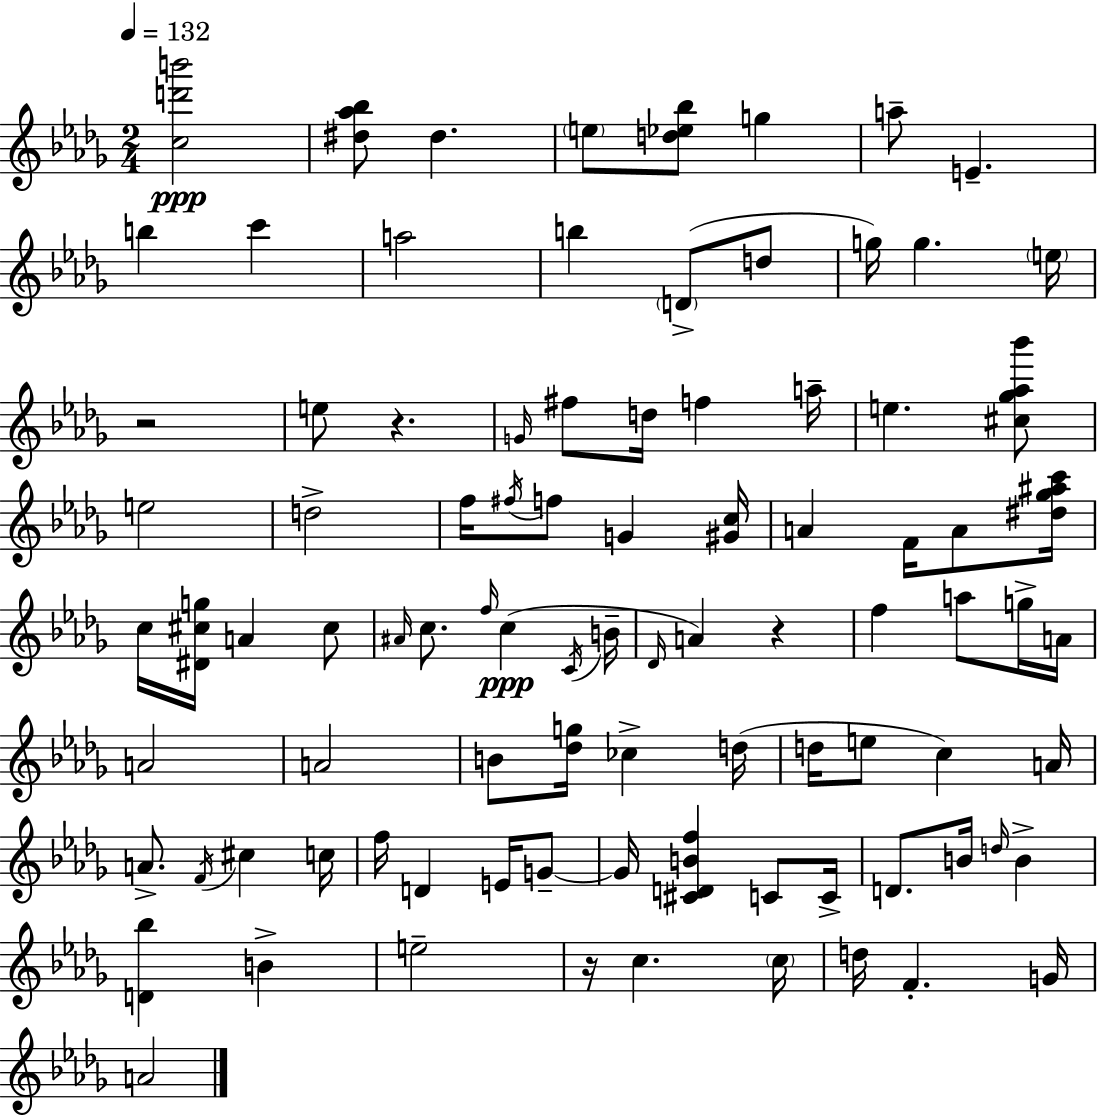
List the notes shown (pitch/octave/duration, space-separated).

[C5,D6,B6]/h [D#5,Ab5,Bb5]/e D#5/q. E5/e [D5,Eb5,Bb5]/e G5/q A5/e E4/q. B5/q C6/q A5/h B5/q D4/e D5/e G5/s G5/q. E5/s R/h E5/e R/q. {G4/s} F#5/e D5/s F5/q A5/s E5/q. [C#5,Gb5,Ab5,Bb6]/e E5/h D5/h F5/s {F#5/s} F5/e G4/q [G#4,C5]/s A4/q F4/s A4/e [D#5,Gb5,A#5,C6]/s C5/s [D#4,C#5,G5]/s A4/q C#5/e {A#4/s} C5/e. {F5/s} C5/q {C4/s} B4/s {Db4/s} A4/q R/q F5/q A5/e G5/s A4/s A4/h A4/h B4/e [Db5,G5]/s Cb5/q D5/s D5/s E5/e C5/q A4/s A4/e. {F4/s} C#5/q C5/s F5/s D4/q E4/s G4/e G4/s [C#4,D4,B4,F5]/q C4/e C4/s D4/e. B4/s {D5/s} B4/q [D4,Bb5]/q B4/q E5/h R/s C5/q. C5/s D5/s F4/q. G4/s A4/h